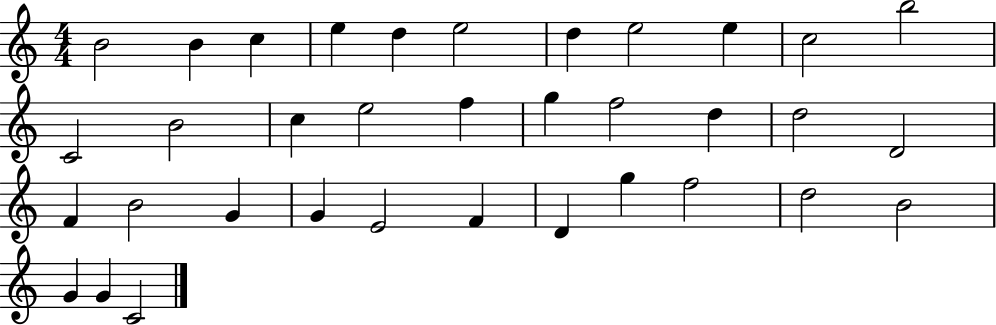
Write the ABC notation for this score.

X:1
T:
M:4/4
L:1/8
K:C
B4 B2 c2 | e2 d2 e4 | d2 e4 e2 | c4 b4 |
C4 B4 | c2 e4 f2 | g2 f4 d2 | d4 D4 |
F2 B4 G2 | G2 E4 F2 | D2 g2 f4 | d4 B4 |
G2 G2 C4 |]